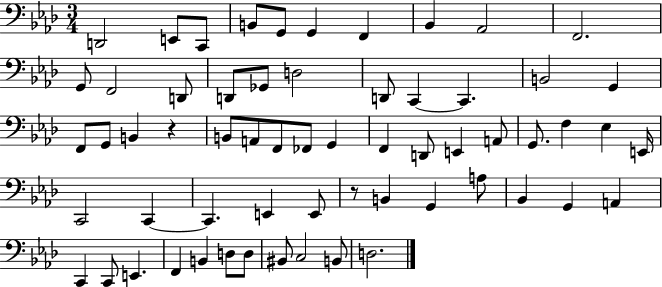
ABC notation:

X:1
T:
M:3/4
L:1/8
K:Ab clef=bass
=D,,4 =E,, C,, | =B,, G,, G,,2 F,,2 | B,,2 A,,4 | F,,6 |
G,, F,,4 =D,, | =D,, _G,, =D,4 | =D,, C,,2- C,,3 | =B,,4 G,,2 |
F,, G,, =B,,2 z2 | =B,, =A,, F,, _F,, G,,2 | F,,2 =D,, =E,,2 =A,, | G,,3/2 F,2 E,2 =E,,/2 |
C,,4 C,,2- | C,,3 =E,,2 =E,, | z =B,,2 G,,2 =A, | B,,2 G,,2 =A,,2 |
C,,2 C,, =E,,3 | F,,2 =B,,2 =D, =D, | ^B,, C,4 =B,, | =D,6 |]